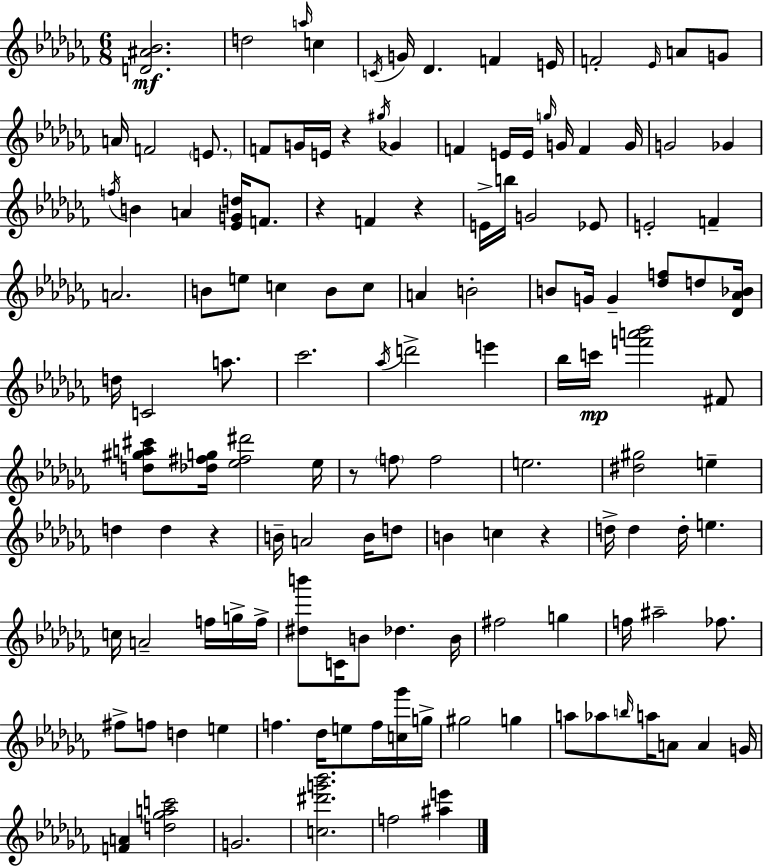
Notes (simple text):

[D4,A#4,Bb4]/h. D5/h {A5/s} C5/q {C4/s} G4/s Db4/q. F4/q E4/s F4/h {Eb4/s} A4/e G4/e A4/s F4/h E4/e. F4/e G4/s E4/s R/q {G#5/s} Gb4/q F4/q E4/s E4/s {G5/s} G4/s F4/q G4/s G4/h Gb4/q {F5/s} B4/q A4/q [Eb4,G4,D5]/s F4/e. R/q F4/q R/q E4/s B5/s G4/h Eb4/e E4/h F4/q A4/h. B4/e E5/e C5/q B4/e C5/e A4/q B4/h B4/e G4/s G4/q [Db5,F5]/e D5/e [Db4,Ab4,Bb4]/s D5/s C4/h A5/e. Cb6/h. {Ab5/s} D6/h E6/q Bb5/s C6/s [F6,A6,Bb6]/h F#4/e [D5,G#5,A5,C#6]/e [Db5,F#5,G5]/s [Eb5,F#5,D#6]/h Eb5/s R/e F5/e F5/h E5/h. [D#5,G#5]/h E5/q D5/q D5/q R/q B4/s A4/h B4/s D5/e B4/q C5/q R/q D5/s D5/q D5/s E5/q. C5/s A4/h F5/s G5/s F5/s [D#5,B6]/e C4/s B4/e Db5/q. B4/s F#5/h G5/q F5/s A#5/h Fb5/e. F#5/e F5/e D5/q E5/q F5/q. Db5/s E5/e F5/s [C5,Gb6]/s G5/s G#5/h G5/q A5/e Ab5/e {B5/s} A5/s A4/e A4/q G4/s [F4,A4]/q [D5,Gb5,A5,C6]/h G4/h. [C5,D#6,G6,Bb6]/h. F5/h [A#5,E6]/q